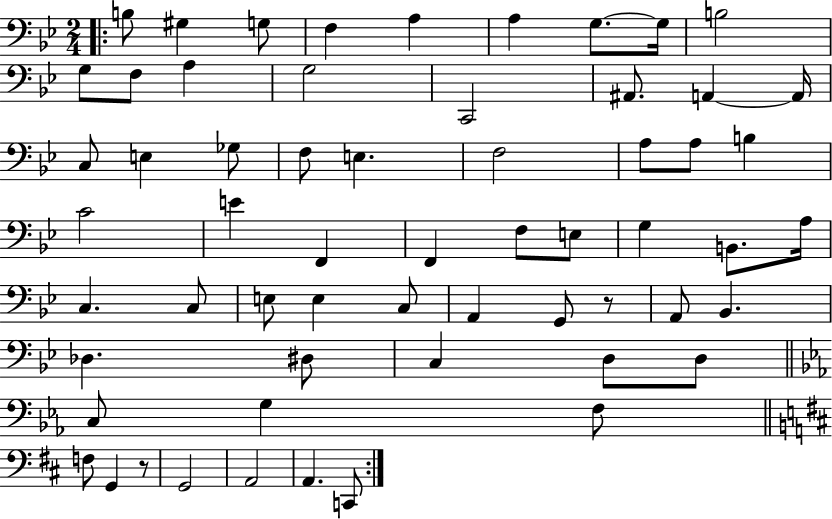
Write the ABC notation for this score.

X:1
T:
M:2/4
L:1/8
K:Bb clef=bass
|: =B, ^G,2 =G, | F,2 A,2 | A,2 G,3/2- G,/2 | =B,4 |
G, F, A,2 | G,4 | C,,4 | ^A,,3/2 =A,,2- =A,,/2 |
C, =E,2 _G, | F, =E,3 | F,4 | A, A, =B,2 |
C4 | =E2 F,,2 | F,,2 F, =E, | G,2 =B,,3/2 A,/2 |
C,3 C, | =E, =E,2 C, | A,,2 G,, z | A,, B,,3 |
_D,3 ^D, | C,2 D, D, ||
K:Cm clef=bass
C, G,2 F, ||
K:Bm clef=bass
=F, G,,2 z | G,,4 | A,,4 | A,,3 =C,, :|